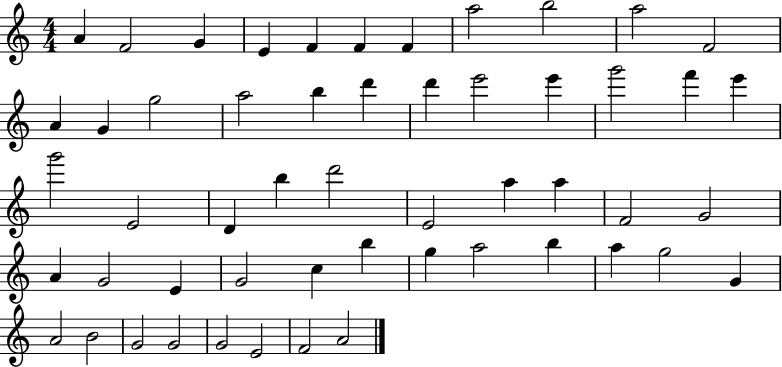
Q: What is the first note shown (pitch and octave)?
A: A4